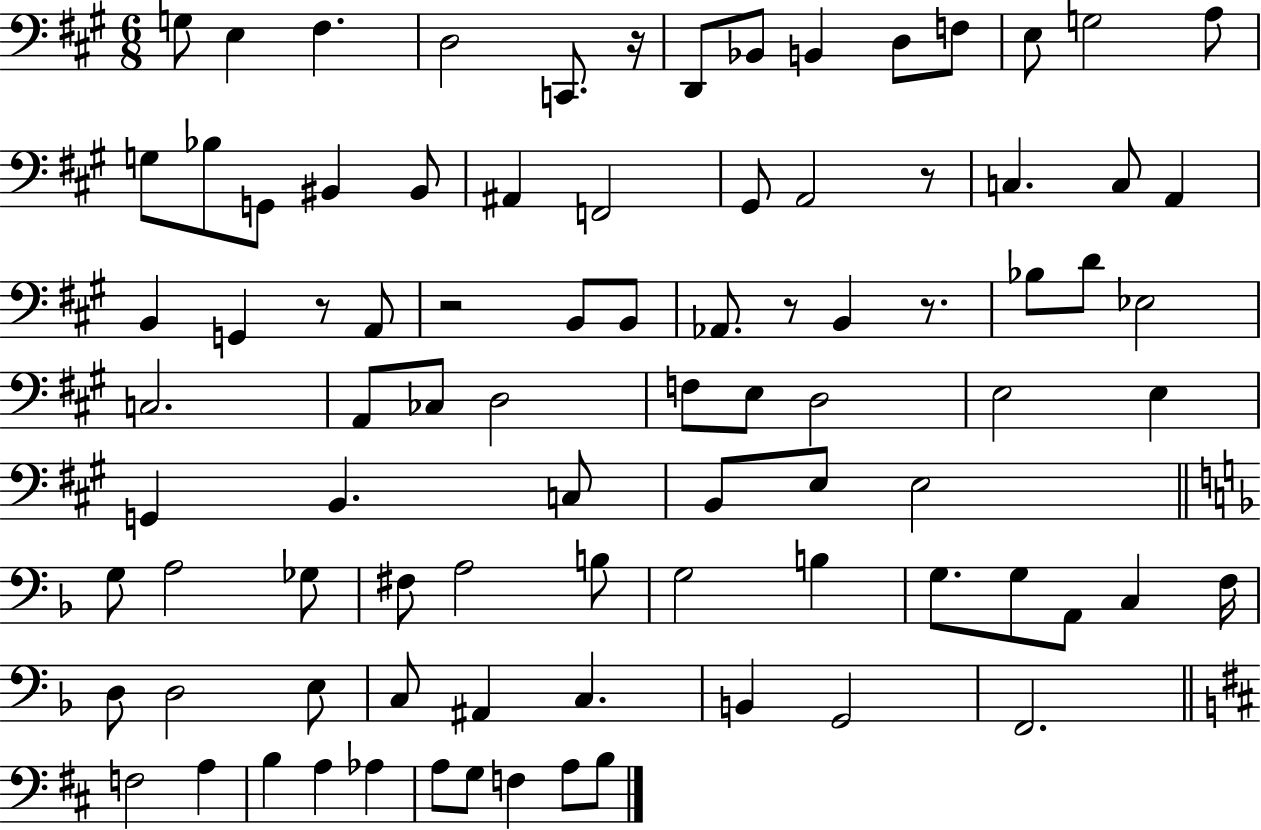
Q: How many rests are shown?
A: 6